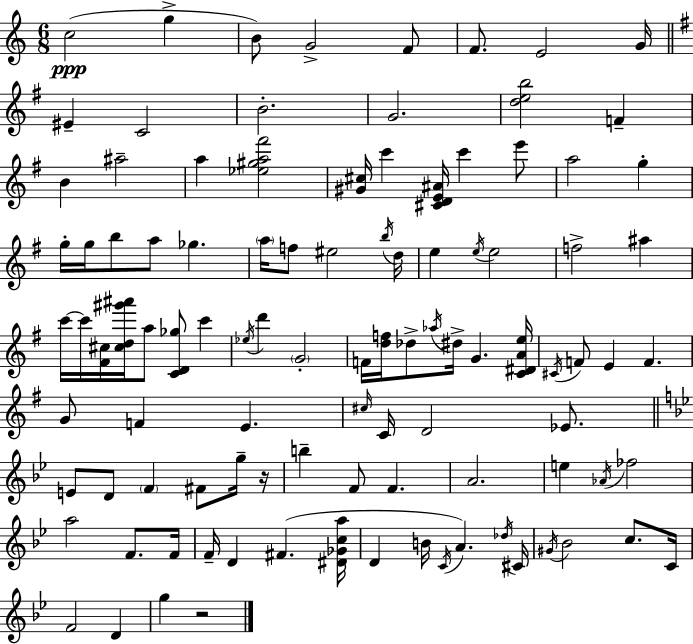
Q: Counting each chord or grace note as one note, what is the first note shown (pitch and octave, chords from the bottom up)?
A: C5